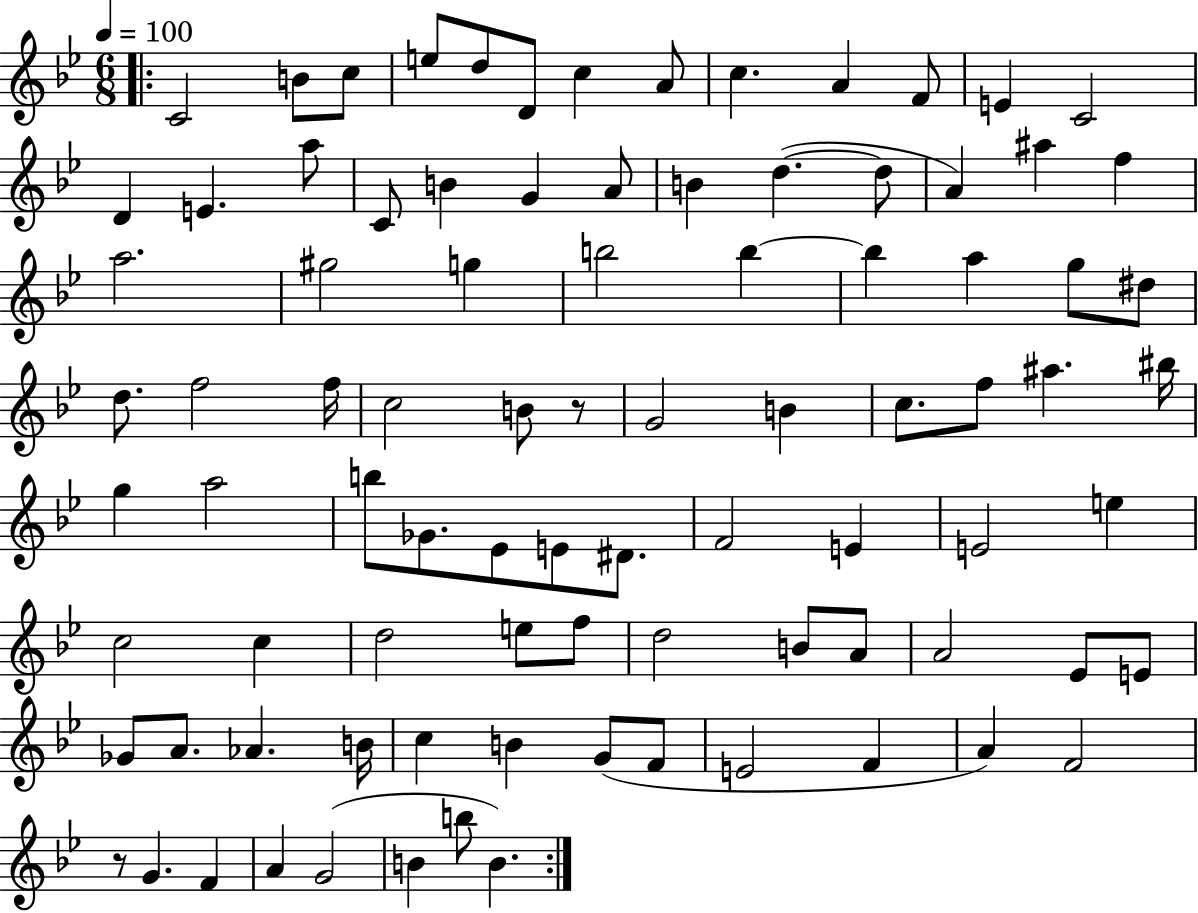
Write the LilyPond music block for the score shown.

{
  \clef treble
  \numericTimeSignature
  \time 6/8
  \key bes \major
  \tempo 4 = 100
  \repeat volta 2 { \bar ".|:" c'2 b'8 c''8 | e''8 d''8 d'8 c''4 a'8 | c''4. a'4 f'8 | e'4 c'2 | \break d'4 e'4. a''8 | c'8 b'4 g'4 a'8 | b'4 d''4.~( d''8 | a'4) ais''4 f''4 | \break a''2. | gis''2 g''4 | b''2 b''4~ | b''4 a''4 g''8 dis''8 | \break d''8. f''2 f''16 | c''2 b'8 r8 | g'2 b'4 | c''8. f''8 ais''4. bis''16 | \break g''4 a''2 | b''8 ges'8. ees'8 e'8 dis'8. | f'2 e'4 | e'2 e''4 | \break c''2 c''4 | d''2 e''8 f''8 | d''2 b'8 a'8 | a'2 ees'8 e'8 | \break ges'8 a'8. aes'4. b'16 | c''4 b'4 g'8( f'8 | e'2 f'4 | a'4) f'2 | \break r8 g'4. f'4 | a'4 g'2( | b'4 b''8 b'4.) | }
}